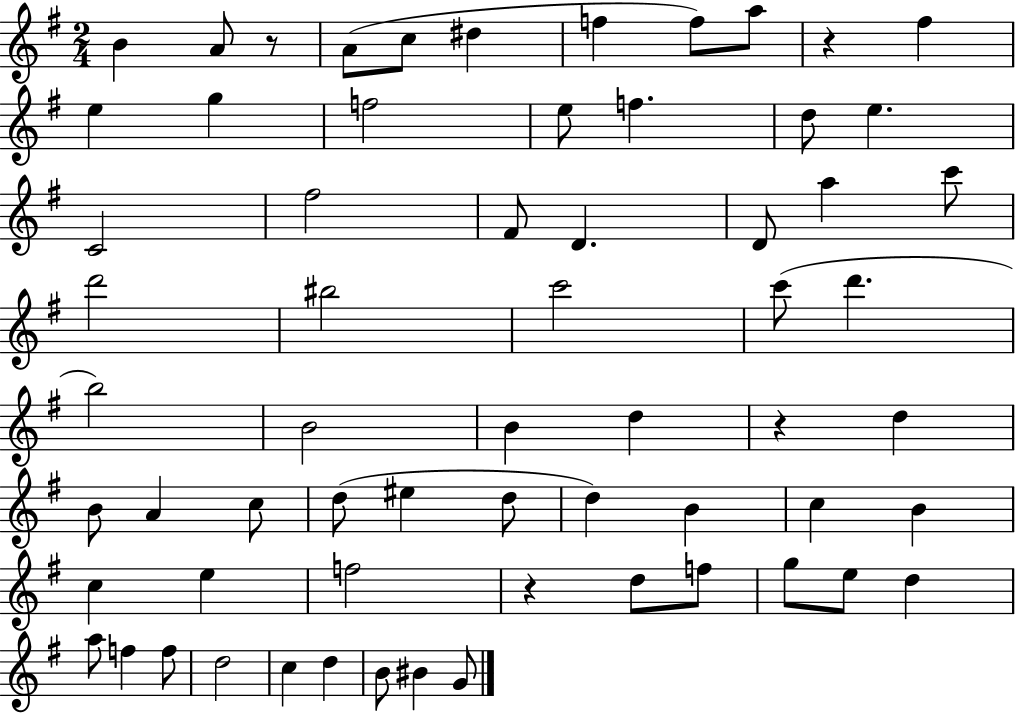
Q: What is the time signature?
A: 2/4